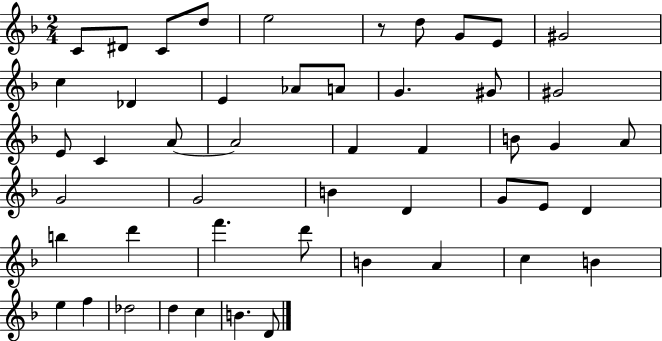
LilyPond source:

{
  \clef treble
  \numericTimeSignature
  \time 2/4
  \key f \major
  c'8 dis'8 c'8 d''8 | e''2 | r8 d''8 g'8 e'8 | gis'2 | \break c''4 des'4 | e'4 aes'8 a'8 | g'4. gis'8 | gis'2 | \break e'8 c'4 a'8~ | a'2 | f'4 f'4 | b'8 g'4 a'8 | \break g'2 | g'2 | b'4 d'4 | g'8 e'8 d'4 | \break b''4 d'''4 | f'''4. d'''8 | b'4 a'4 | c''4 b'4 | \break e''4 f''4 | des''2 | d''4 c''4 | b'4. d'8 | \break \bar "|."
}